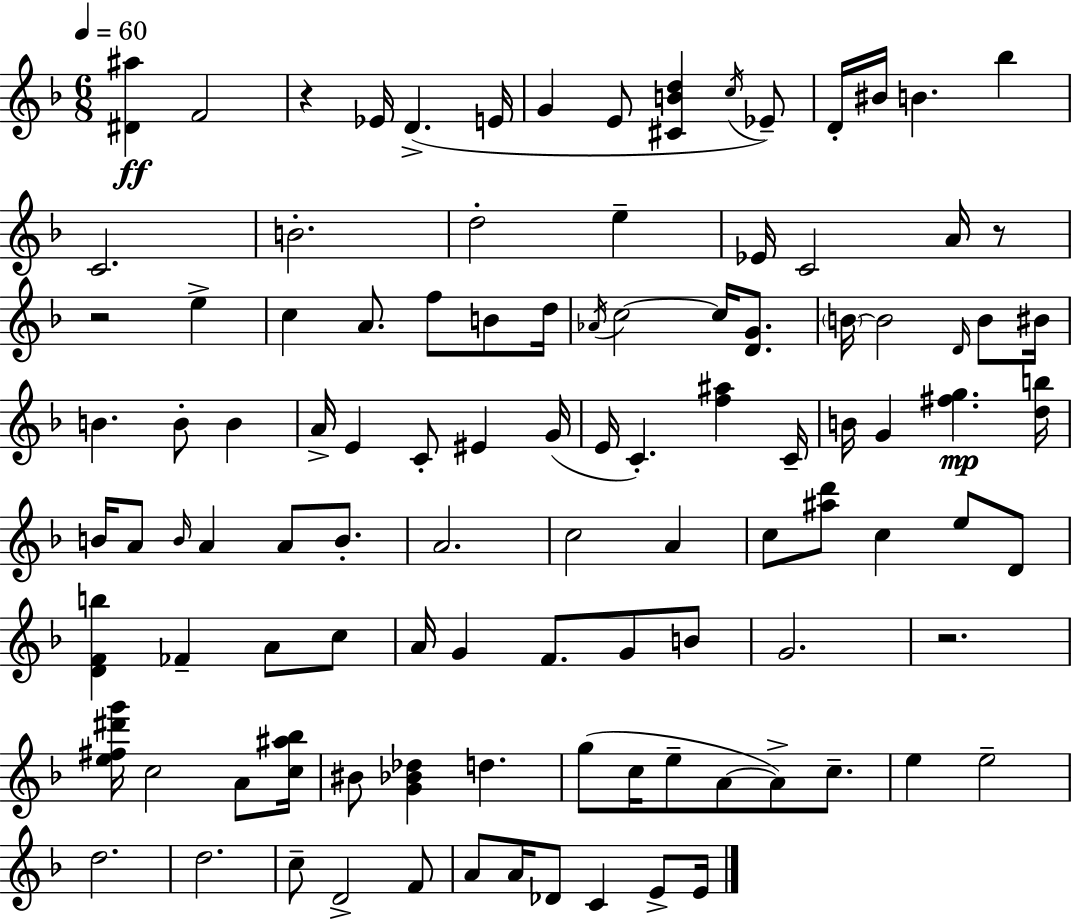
X:1
T:
M:6/8
L:1/8
Q:1/4=60
K:F
!ff![^D^a]2 F4 | z2 _E/2 (!accent!D3 =E/2 | G2 E [^C=Bd]2 {/=c/2} !tenuto!_E) | .D/2 ^B/2 =B3 _b2 |
C6 | .=B6 | .d4 !tenuto!e2 | _E/2 C4 A/2 z |
z4 !accent!e2 | c2 A3/2 f =B d/2 | {/_A/2} c4- c/2 [DG]3/2 | =B/2- =B4 {D/2} =B ^B/2 |
=B3 .=B =B2 | !accent!A/2 E2 .C ^E2 (G/2 | E/2 .C3) [f^a]2 !tenuto!C/2 | =B/2 G2 !mp![^fg]3 [d=b]/2 |
=B/2 A {=B/2} A2 A .=B3/2 | A6 | c4 A2 | c [^ad'] c2 e D |
[DF=b]2 !tenuto!_F2 A c | A/2 G2 F3/2 G =B | G6 | z6 |
[e^f^d'g']/2 c4 A [c^ab]/2 | ^B [G_B_d]2 =d3 | (g c/2 !tenuto!e A- !accent!A) !tenuto!c3/2 | e2 !tenuto!e4 |
d6 | d6 | !tenuto!c !accent!D4 F | A A/2 _D C2 !accent!E E/2 |]